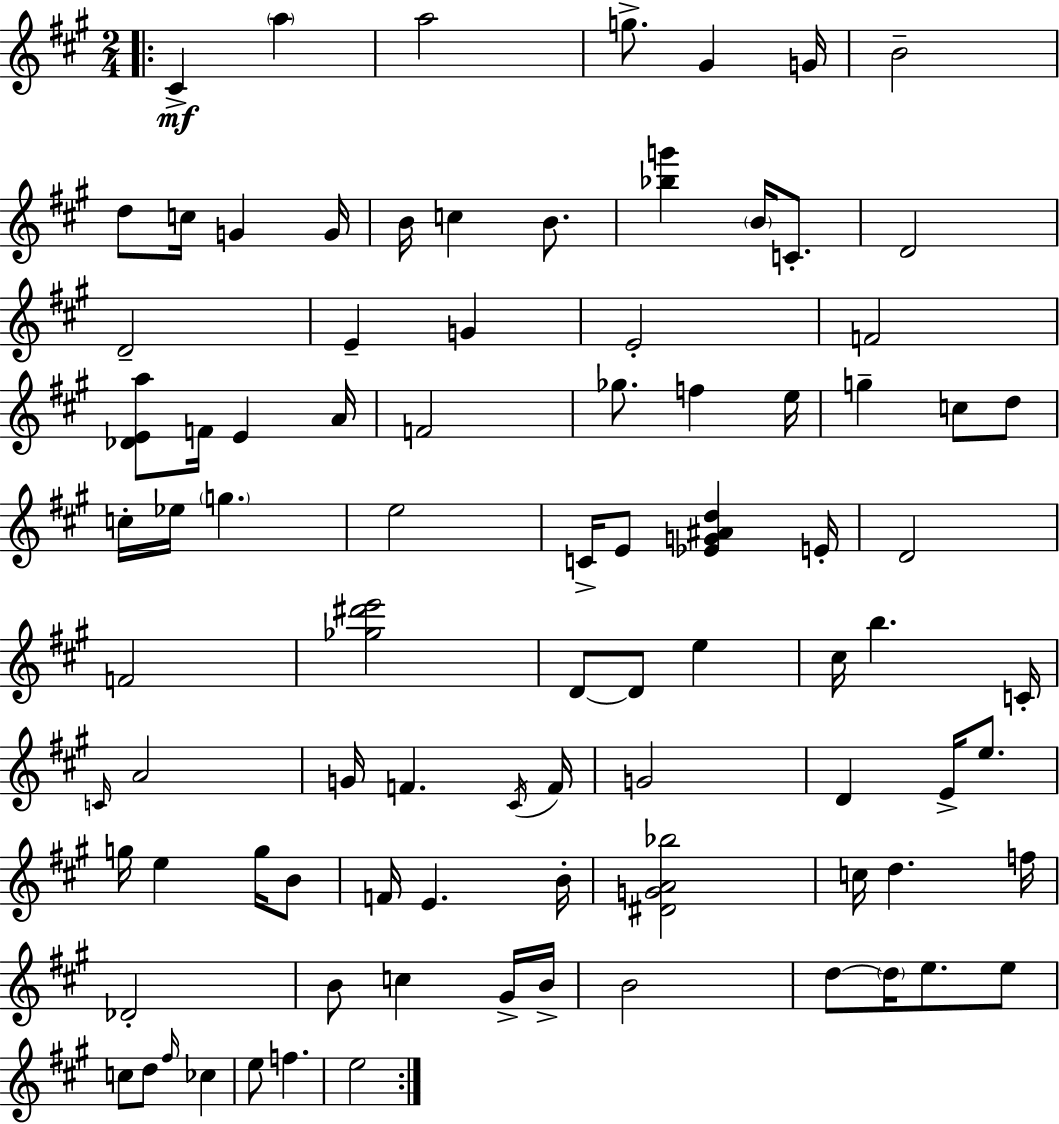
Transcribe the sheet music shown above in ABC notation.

X:1
T:
M:2/4
L:1/8
K:A
|: !mf!!accent!C2 a2 | a4 | !accent!=g3/2 ^G2 =G/2 | !tenuto!B4 |
d =c/2 =G2 =G/2 | B/2 =c2 B3/2 | [_b=g']2 =B/2 .=C3/2 | D4 |
!tenuto!D4 | !tenuto!E2 =G2 | .E4 | =F4 |
[_DEa] =F/2 E2 A/2 | =F4 | _g3/2 =f2 e/2 | !tenuto!=g2 =c d |
.=c/2 _e/2 =g3 | e4 | !accent!=C/2 E [_E=G^Ad]2 .=E/2 | D4 |
=F4 | [_g^d'e']4 | D- D e2 | c/2 b3 .=C/2 |
{=C/2} A4 | =G/2 =F3 {/C/2} =F/2 | =G4 | D2 !accent!E/2 e3/2 |
=g/2 e2 =g/2 B | =F/2 E3 .B/2 | [^D=GA_b]4 | =c/2 d3 =f/2 |
._D4 | B =c2 !accent!G/2 !accent!B/2 | B4 | d- d/2 e3/2 e |
=c d {f/2} _c2 | e =f3 | e4 :|